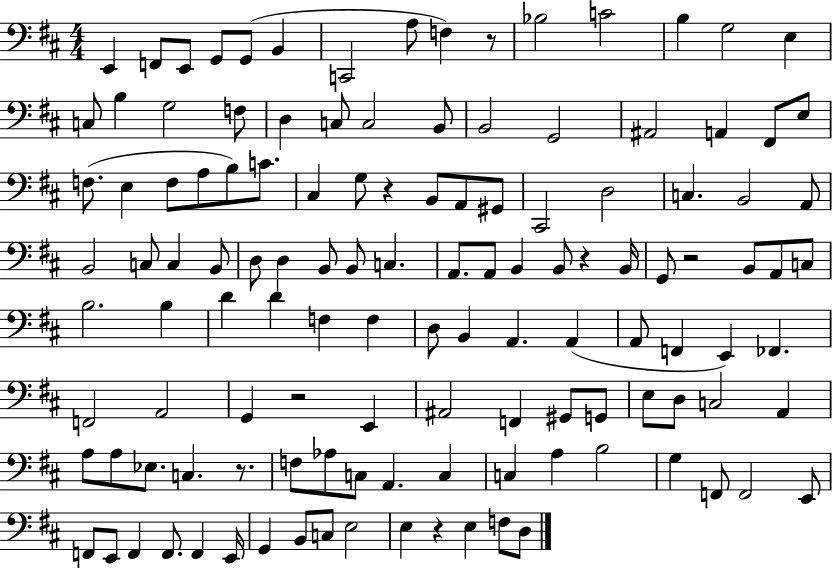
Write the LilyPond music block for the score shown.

{
  \clef bass
  \numericTimeSignature
  \time 4/4
  \key d \major
  e,4 f,8 e,8 g,8 g,8( b,4 | c,2 a8 f4) r8 | bes2 c'2 | b4 g2 e4 | \break c8 b4 g2 f8 | d4 c8 c2 b,8 | b,2 g,2 | ais,2 a,4 fis,8 e8 | \break f8.( e4 f8 a8 b8) c'8. | cis4 g8 r4 b,8 a,8 gis,8 | cis,2 d2 | c4. b,2 a,8 | \break b,2 c8 c4 b,8 | d8 d4 b,8 b,8 c4. | a,8. a,8 b,4 b,8 r4 b,16 | g,8 r2 b,8 a,8 c8 | \break b2. b4 | d'4 d'4 f4 f4 | d8 b,4 a,4. a,4( | a,8 f,4 e,4) fes,4. | \break f,2 a,2 | g,4 r2 e,4 | ais,2 f,4 gis,8 g,8 | e8 d8 c2 a,4 | \break a8 a8 ees8. c4. r8. | f8 aes8 c8 a,4. c4 | c4 a4 b2 | g4 f,8 f,2 e,8 | \break f,8 e,8 f,4 f,8. f,4 e,16 | g,4 b,8 c8 e2 | e4 r4 e4 f8 d8 | \bar "|."
}